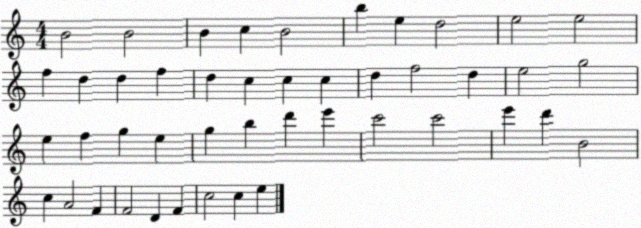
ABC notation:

X:1
T:
M:4/4
L:1/8
K:C
B4 B4 | B2 c2 B4 | b2 e2 d4 | e4 e4 |
f2 d2 d2 f2 | d2 c2 c2 c2 | d2 f4 d2 | e4 g4 |
e2 f2 g2 e2 | g2 b2 d'2 e'2 | c'4 c'4 | e'2 d'2 B4 |
c2 A4 F2 | F4 D2 F2 | c4 c2 e2 |]